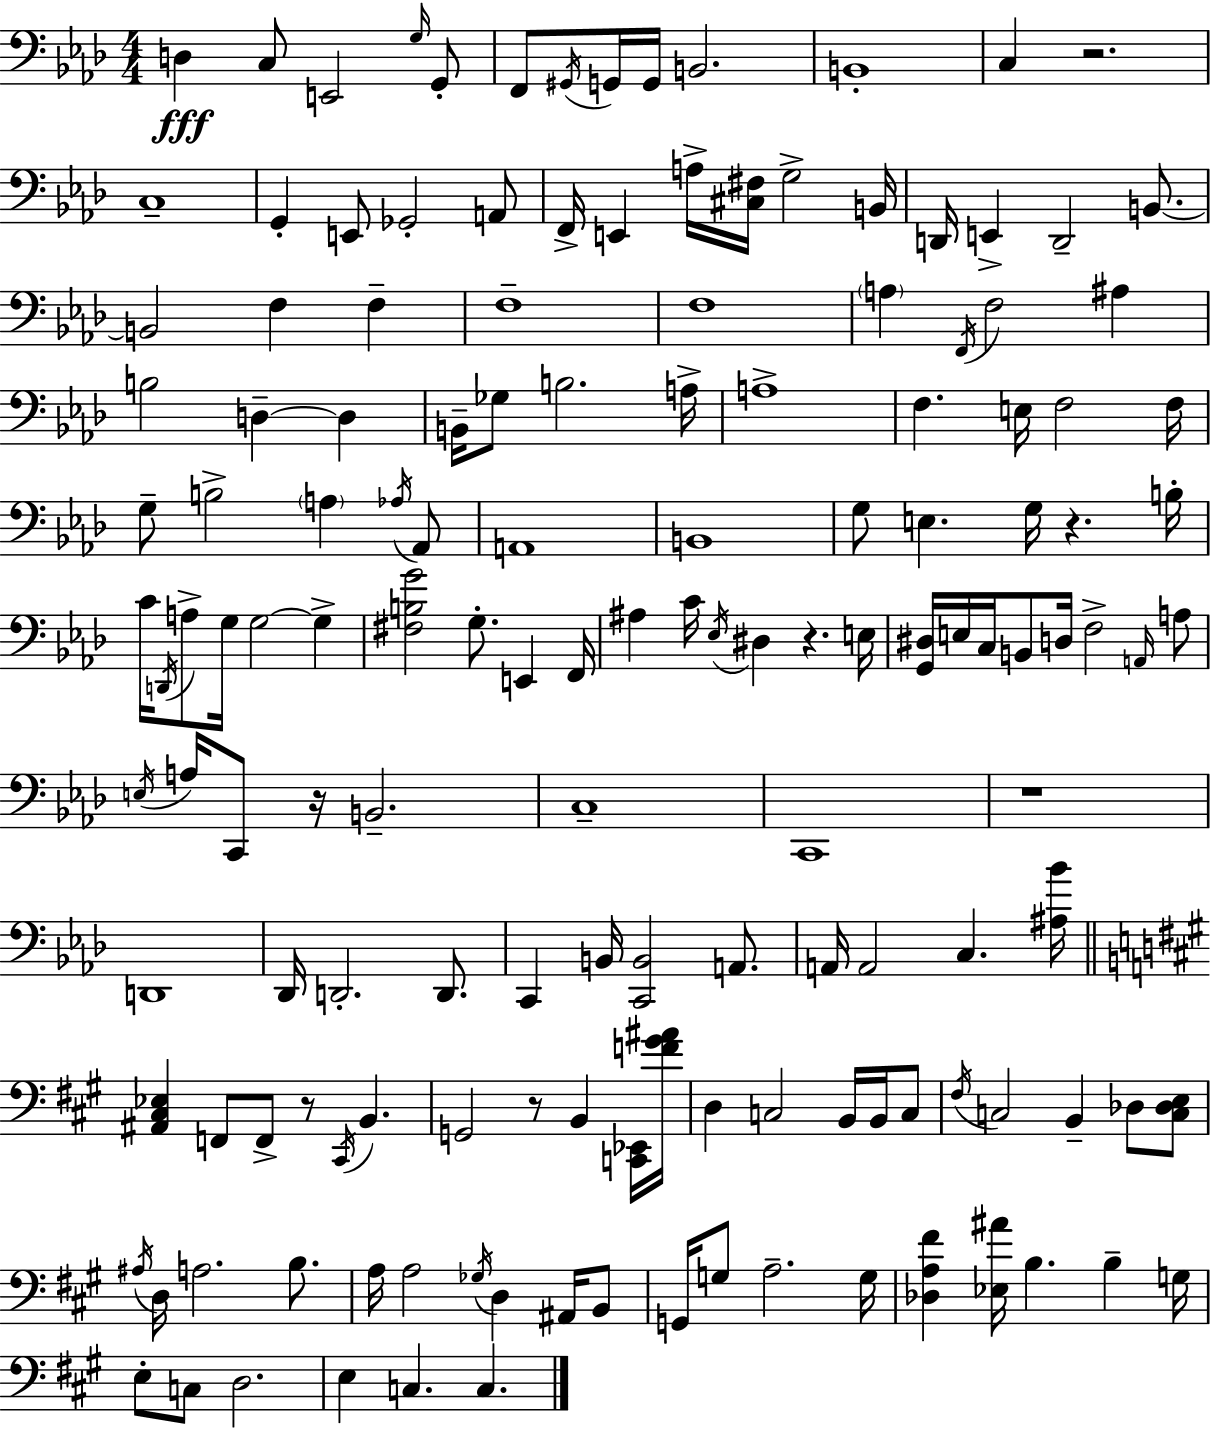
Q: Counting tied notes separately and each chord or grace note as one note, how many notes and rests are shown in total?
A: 151